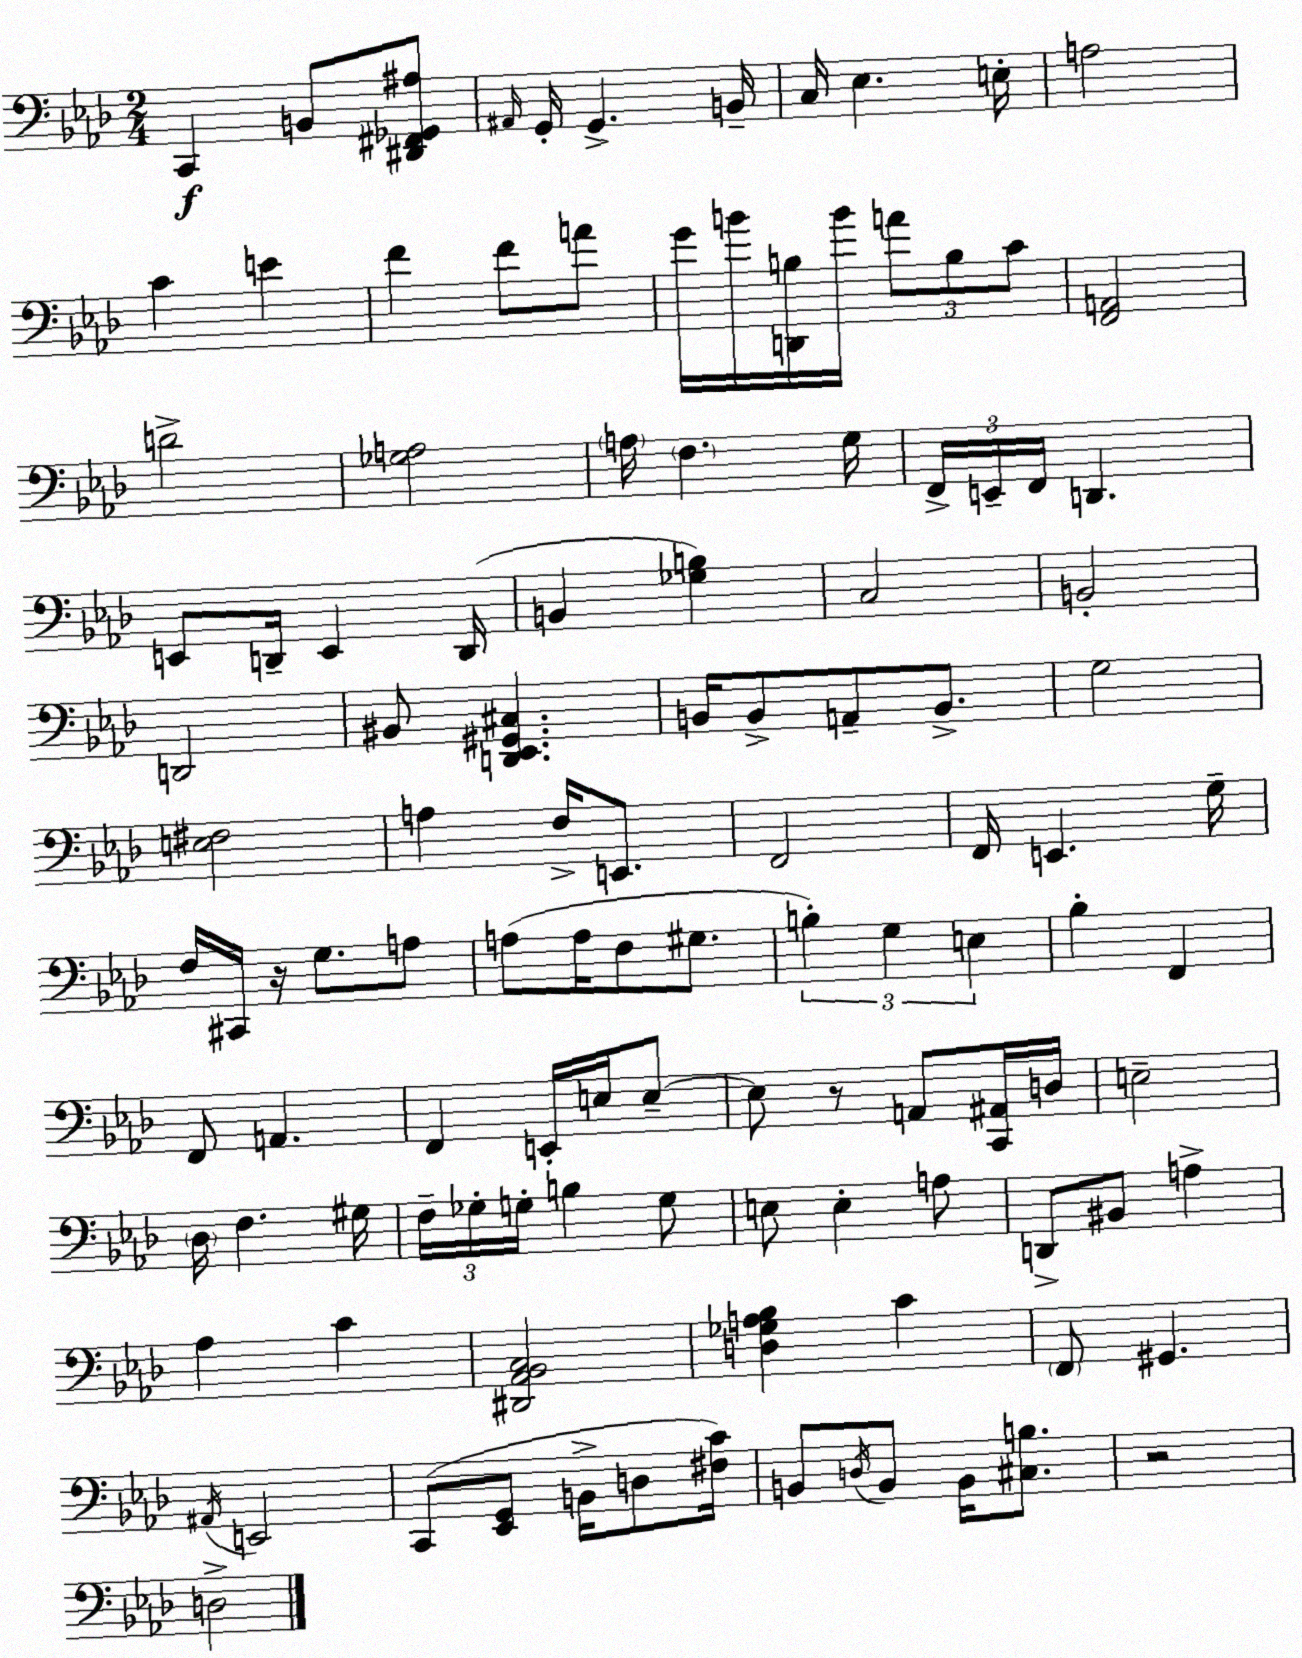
X:1
T:
M:2/4
L:1/8
K:Ab clef=bass
!f!C,,2 =B,, [^D,,^F,,_G,,^A,] | {^A,,/2} .G,,/2 !accent!G,,3 !tenuto!=B,,/2 | C,/2 E,3 .=E,/2 | =A,4 |
C2 =E2 | F2 F =A | G/2 =B/2 [=D,,=B,]/2 =B/2 (3=A =B, C | [F,,=A,,]4 |
!accent!=D4 | [_G,=A,]4 | =A,/2 F,3 G,/2 | (3!accent!F,,/2 !tenuto!=E,,/2 F,,/2 =D,,3 |
=E,, !tenuto!=D,,/2 =E,,2 (=D,,/2 | =B,,2 [_G,=B,]2) | C,4 | .=B,,4 |
=D,,4 | ^B,, [=D,,E,,^G,,^C,]3 | =B,,/2 !accent!=B,, !tenuto!=A,, !accent!=B,,3/2 | G,4 |
[=E,^F,]4 | =A,2 !accent!F,/2 =E,,3/2 | F,,4 | F,,/2 =E,,3 !tenuto!G,/2 |
F,/2 ^C,,/2 z/2 G,3/2 =A, | (=A, =A,/2 F, ^G,3/2 | (3.=B,2) G,2 =E,2 | .B,2 F,,2 |
F,, =A,,3 | F,,2 .=E,,/2 =E,/2 !tenuto!=E,- | =E, z =A,, [C,,^A,,]/2 =D,/2 | !tenuto!=E,4 |
D,/2 F,3 ^G,/2 | (3!tenuto!F,/2 ._G,/2 .=G,/2 =B,2 =G, | =E, .=E,2 =A, | !accent!=D,, ^B,, !accent!=A,2 |
A,2 C2 | [^D,,A,,B,,C,]4 | [=D,_G,=A,B,]2 C2 | F,, ^G,,3 |
{/^A,,/2} =E,,4 | (C,, [E,,G,,] !accent!=B,,/2 =D, [^F,C]/2) | =B,, {/=D,/2} =B,, =B,,/2 [^C,=B,]3/2 | z4 |
!accent!=D,4 |]